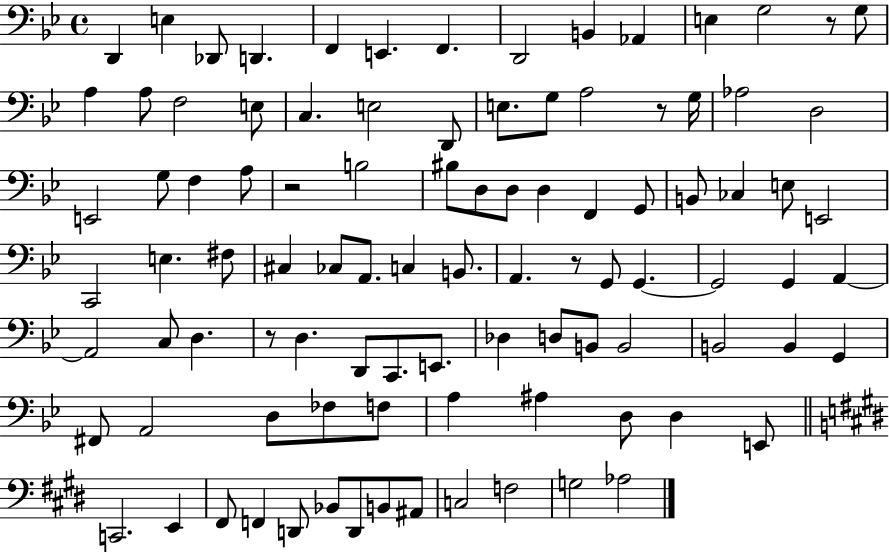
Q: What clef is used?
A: bass